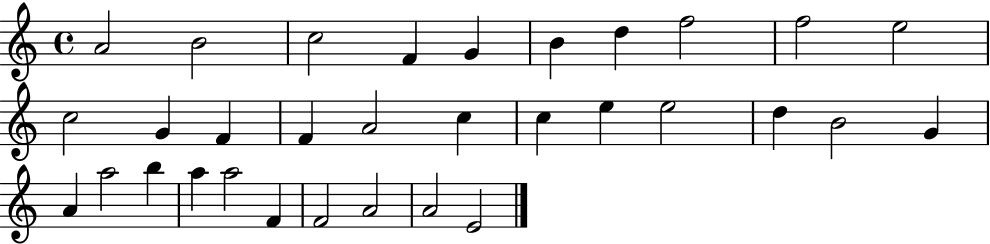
{
  \clef treble
  \time 4/4
  \defaultTimeSignature
  \key c \major
  a'2 b'2 | c''2 f'4 g'4 | b'4 d''4 f''2 | f''2 e''2 | \break c''2 g'4 f'4 | f'4 a'2 c''4 | c''4 e''4 e''2 | d''4 b'2 g'4 | \break a'4 a''2 b''4 | a''4 a''2 f'4 | f'2 a'2 | a'2 e'2 | \break \bar "|."
}